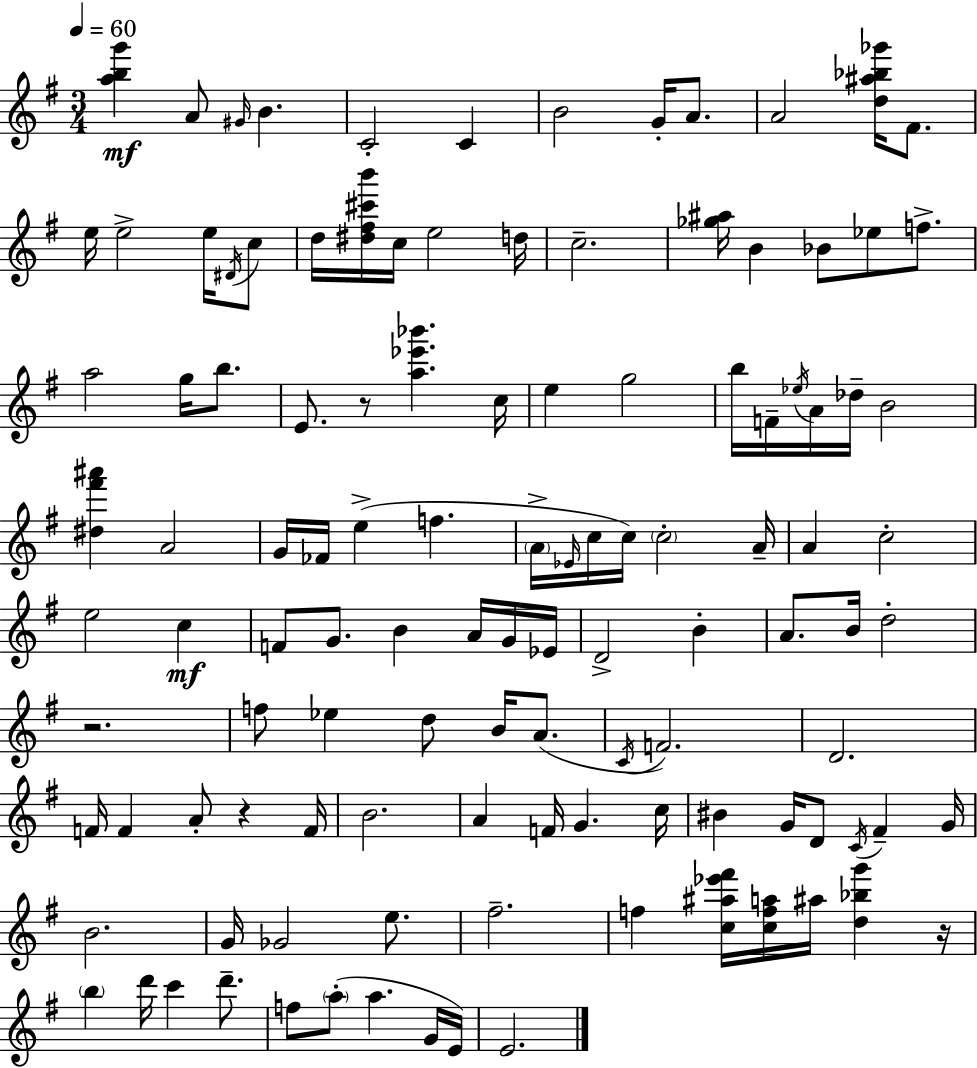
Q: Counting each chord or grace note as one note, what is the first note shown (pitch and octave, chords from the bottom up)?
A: [A5,B5,G6]